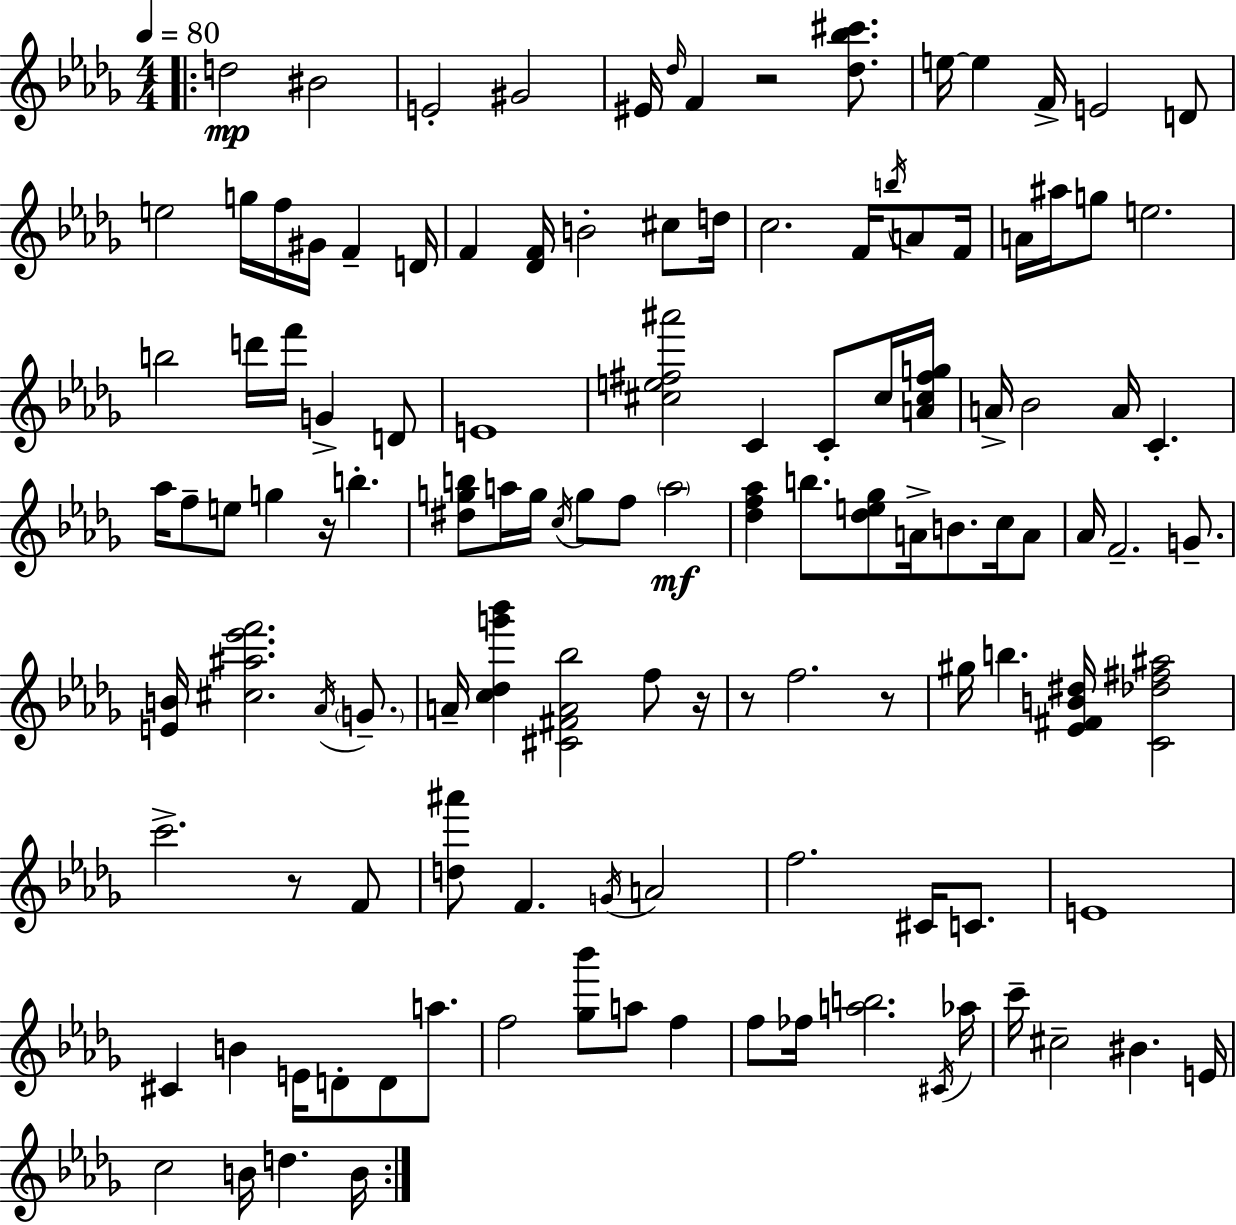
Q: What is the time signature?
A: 4/4